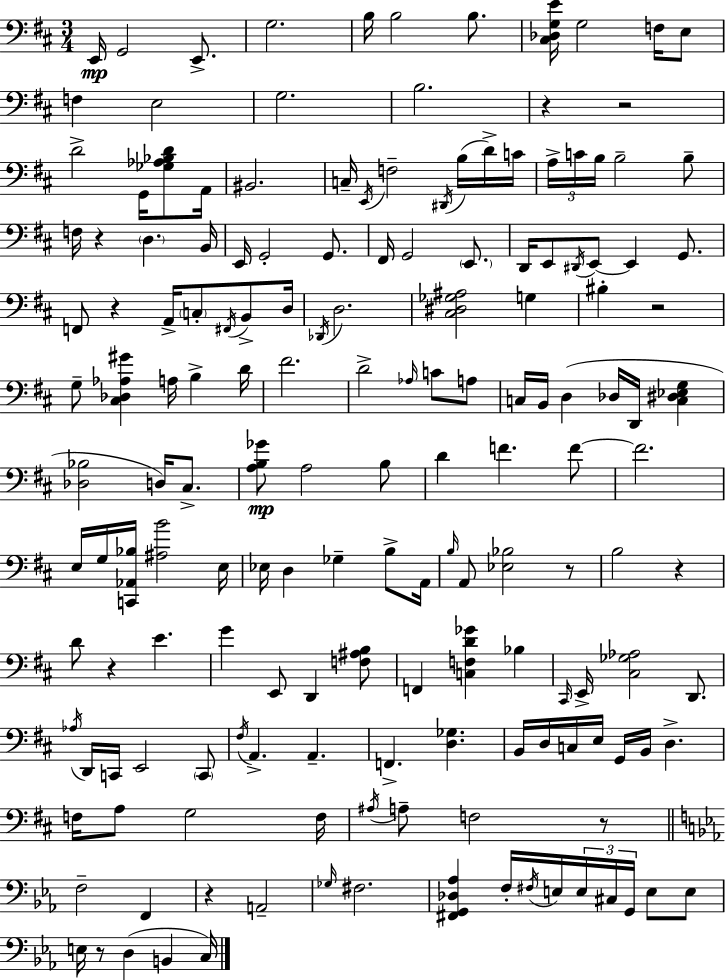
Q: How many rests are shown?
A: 11